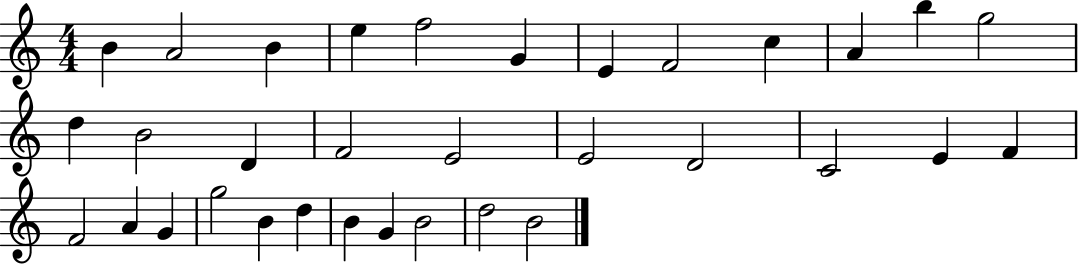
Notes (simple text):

B4/q A4/h B4/q E5/q F5/h G4/q E4/q F4/h C5/q A4/q B5/q G5/h D5/q B4/h D4/q F4/h E4/h E4/h D4/h C4/h E4/q F4/q F4/h A4/q G4/q G5/h B4/q D5/q B4/q G4/q B4/h D5/h B4/h